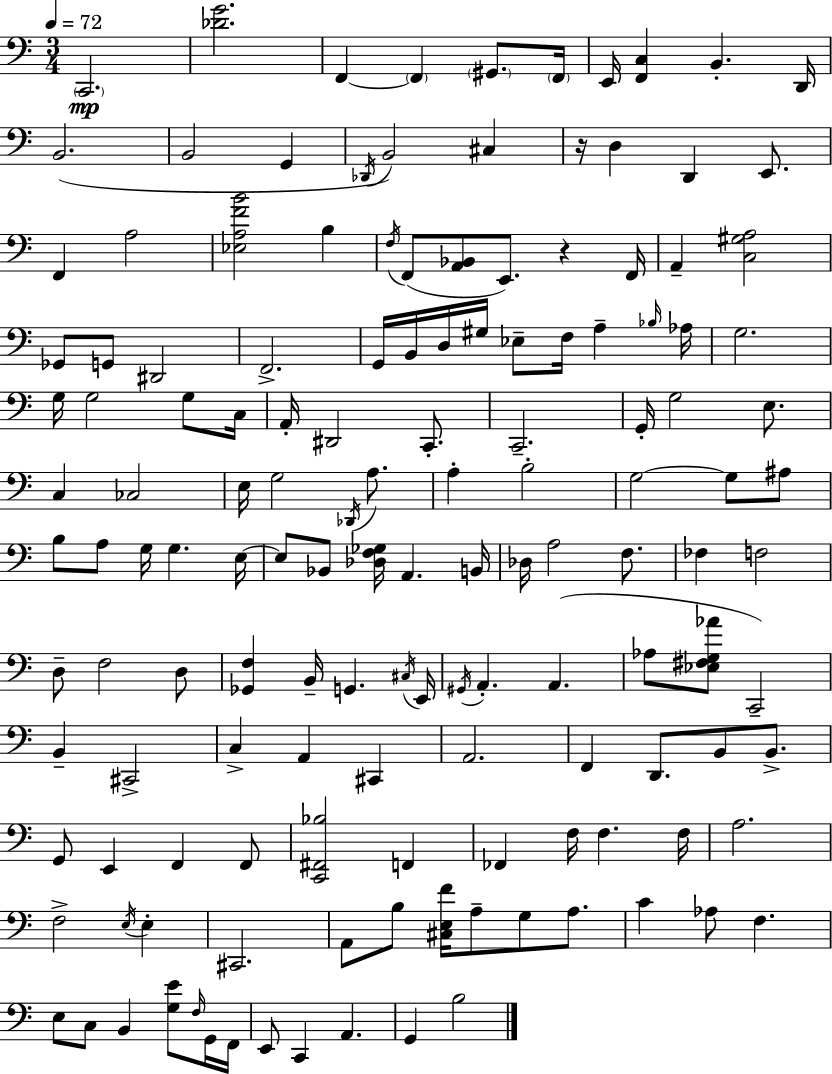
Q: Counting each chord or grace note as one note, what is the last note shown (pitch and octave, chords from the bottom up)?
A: B3